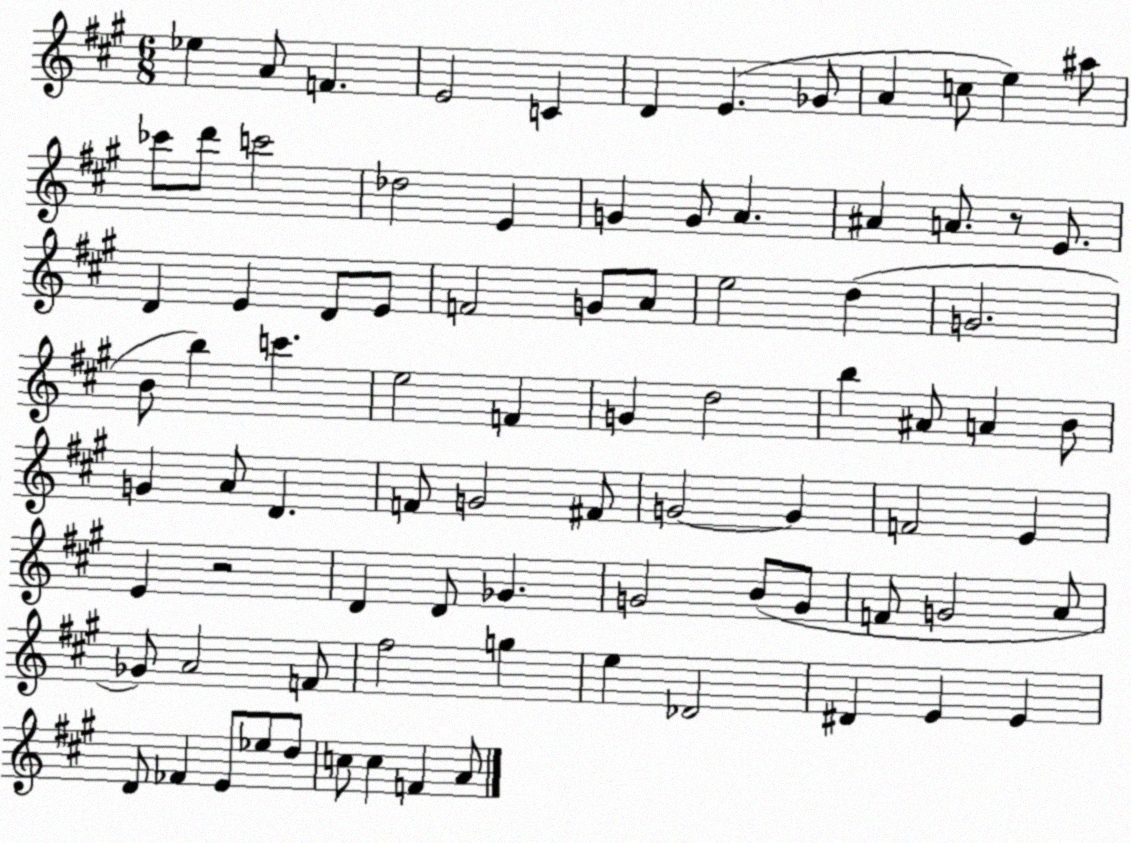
X:1
T:
M:6/8
L:1/8
K:A
_e2 A =F3 | E4 =C2 | D2 (E3 _G | A2 =c e2) ^a |
_c' d' =c'4 | _d4 E2 | =G2 =G A3 | ^A2 =A3/2 z E3/2 |
D2 E2 D E | =F4 =G A | e4 (d2 | =G6 |
B b2) =c'3 | e4 =F2 | =G2 d4 | b2 ^A =A2 B |
=G2 A D3 | =F =G4 ^F | =G4- =G2 | =F4 E2 |
E2 z4 | D2 D _G3 | =G4 (B =G | =F =G4 A |
_G) A4 =F | f4 =g2 | e2 _D4 | ^D2 E2 E2 |
D _F2 E _e d | =c =c2 =F2 A |]